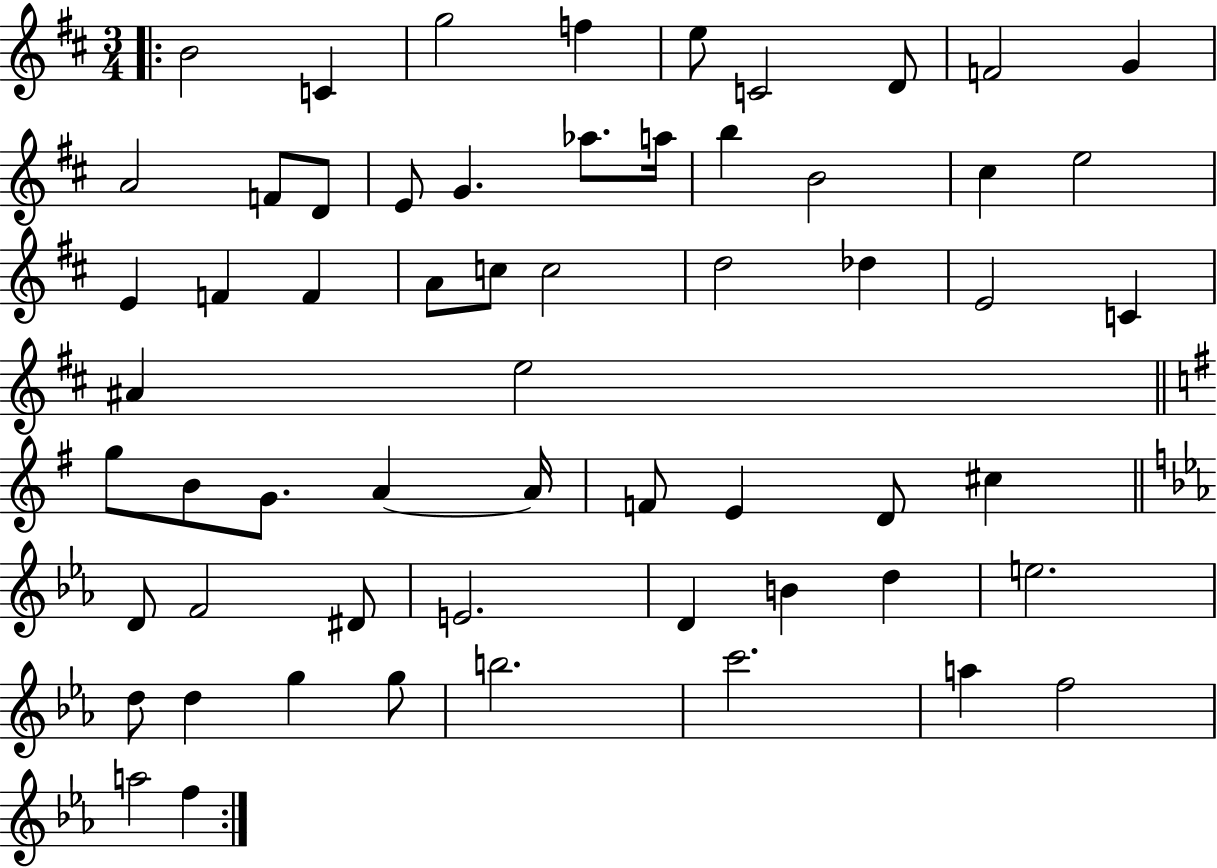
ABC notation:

X:1
T:
M:3/4
L:1/8
K:D
|: B4 =C2 | g4 =f2 | e =C4 D | =F4 G2 |
A4 =F D | E G3 _a3/2 =a/2 | b2 B4 | c2 e4 |
E2 =F2 =F2 | A =c =c4 | d4 _d2 | E4 =C2 |
^A2 e4 ||
K:Em
g B G3/2 A2- A/2 | =F E2 D ^c2 ||
K:Cm
D F4 ^D | =E6 | D2 =B2 d2 | =e6 |
d d2 g2 g | =b6 | c'6 | =a2 f4 |
=a4 f2 :|